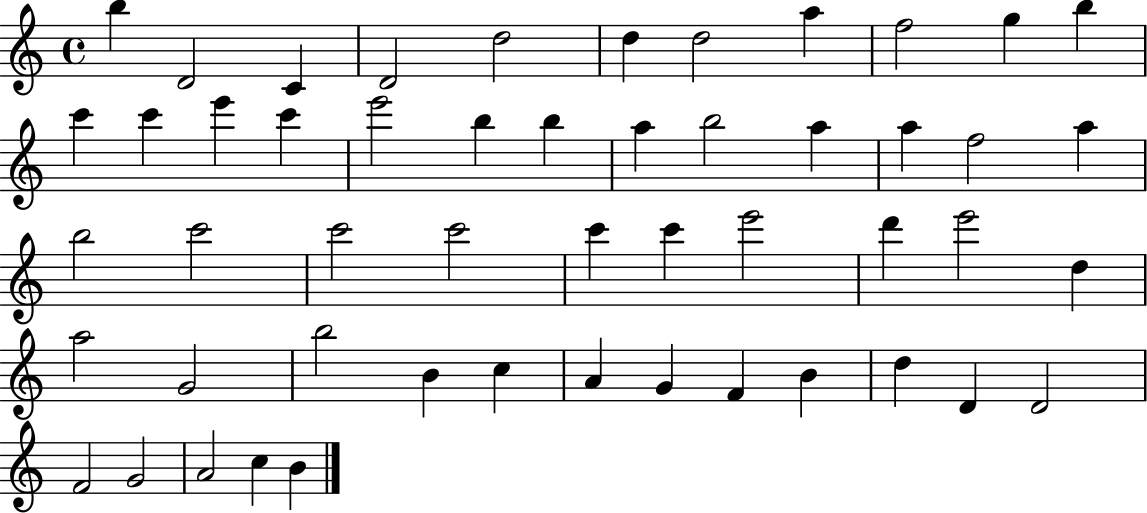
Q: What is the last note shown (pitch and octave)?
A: B4